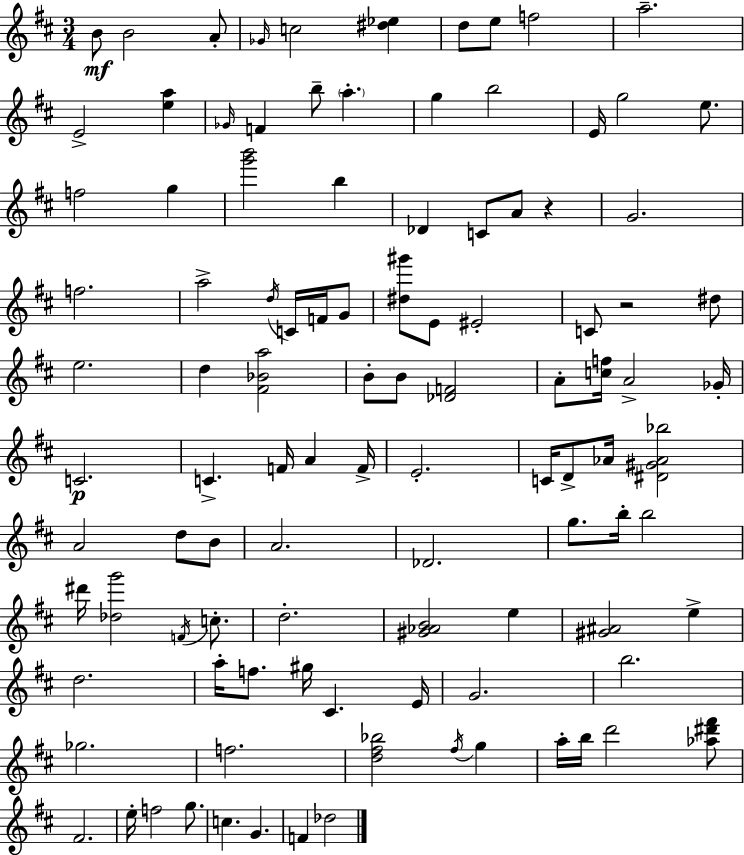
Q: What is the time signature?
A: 3/4